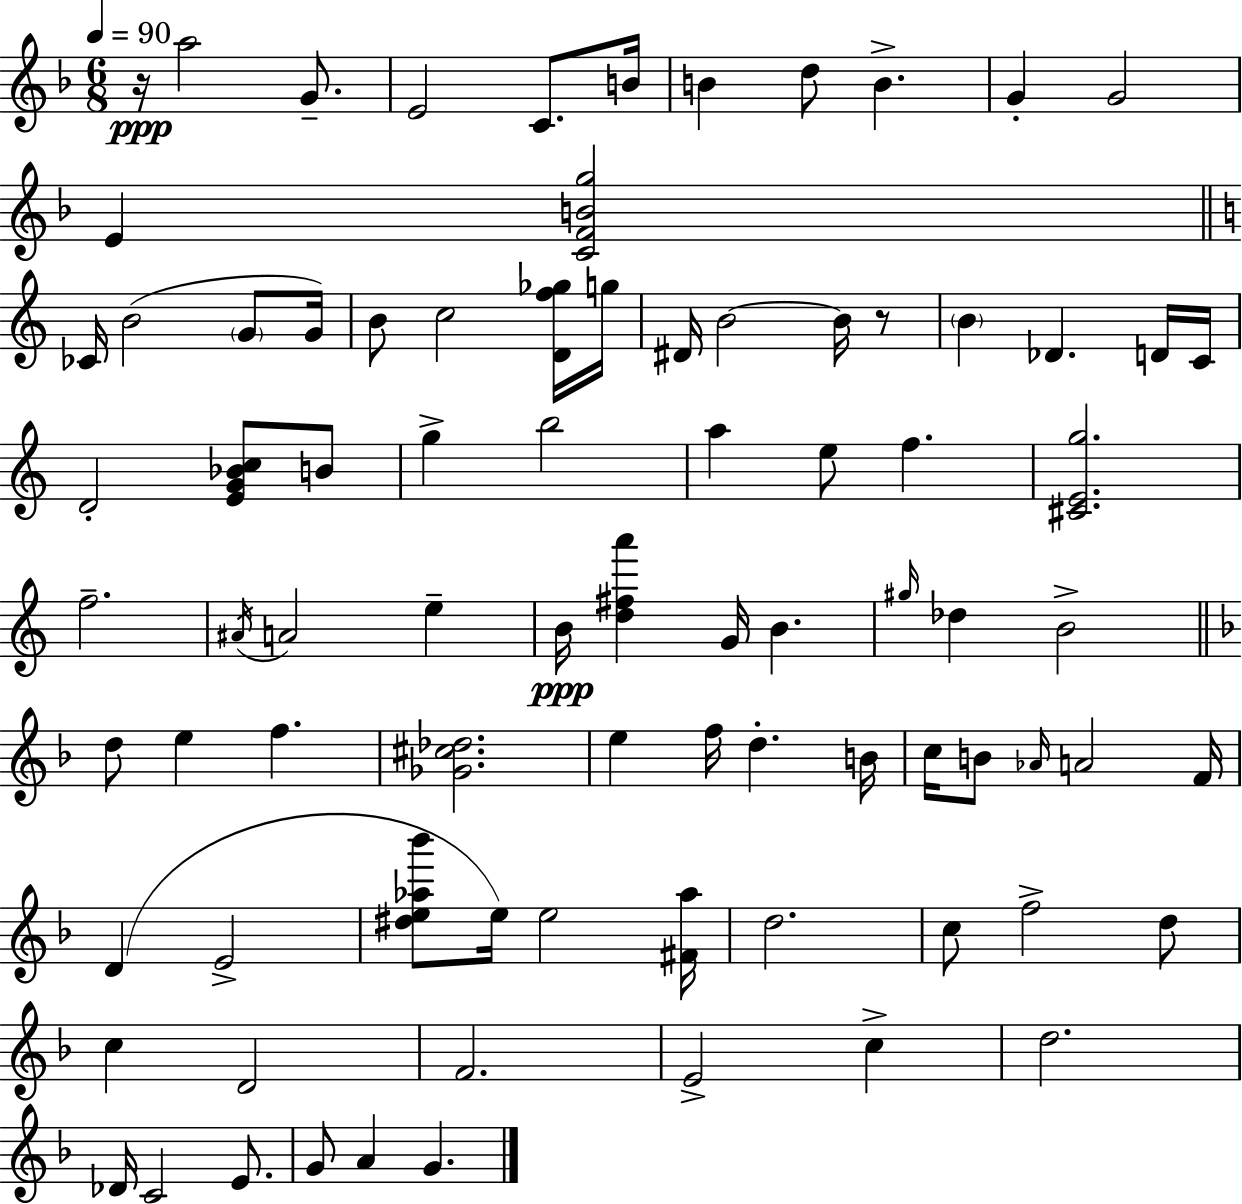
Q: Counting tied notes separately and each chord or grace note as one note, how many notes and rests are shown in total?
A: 84